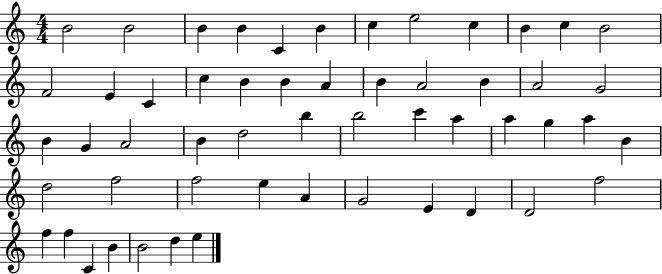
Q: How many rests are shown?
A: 0